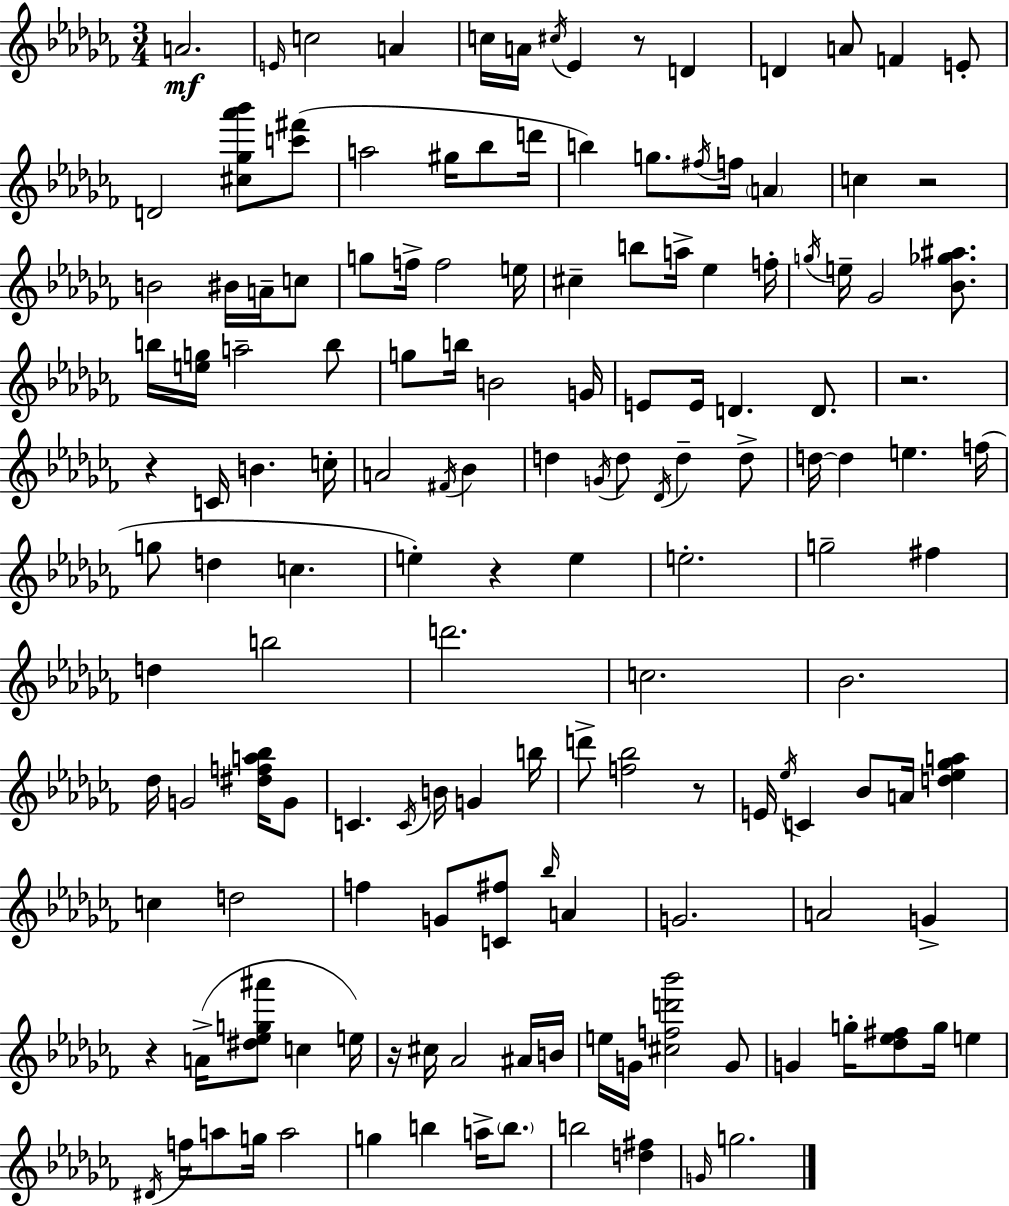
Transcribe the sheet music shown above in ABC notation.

X:1
T:
M:3/4
L:1/8
K:Abm
!mf!=A6 | {=E/2} =c4 =A2 | =c/2 =A/2 {/^c/2} E2 z =D2 | =D2 =A =F2 .=E |
=D4 [^cga'b'] ([=c'^f'] | =a4 ^g/2 b =d'/2 | =b2) =g3/2 {/^f/2} =f/2 =A2 | =c2 z4 |
=B4 ^B/2 !tenuto!=A/2 =c | =g !accent!=f/2 =f4 =e/2 | !tenuto!^c2 =b !accent!=a/2 e2 .=f/2 | {/=g/2} !tenuto!=e/2 _G4 [B_g^a]3/2 |
=b/2 [=e=g]/2 !tenuto!=a4 =b | =g =b/2 =B4 =G/2 | =E =E/2 =D3 =D3/2 | z6 |
z2 =C/2 =B3 .=c/2 | =A4 {/^F/2} B2 | =d2 {/=G/2} =d {/_D/2} !tenuto!=d2 !accent!=d | =d/2- =d2 =e3 (=f/2 |
=g =d2 =c3 | .=e2) z2 =e2 | .=e6 | !tenuto!=g4 ^f2 |
=d2 =b4 | =d'6 | =c6 | B6 |
d/2 =G4 [^d=f=ab]/2 =G | =C3 {/=C/2} =B/2 =G2 =b/2 | !accent!=d' [=fb]4 z | =E/2 {/_e/2} =C2 B =A/2 [=d_eg=a]2 |
=c2 =d4 | =f2 =G [=C^f] {b/2} =A2 | =G6 | =A4 !accent!=G2 |
z2 (!accent!=A/2 [^de=g^a'] =c2 =e/2) | z/2 ^c/2 A4 ^A/2 =B/2 | =e/2 =G/2 [^c=f=d'b']4 =G | =G2 .=g/2 [de^f] =g/2 =e2 |
{/^D/2} =f/2 =a =g/2 =a4 | =g2 =b2 !accent!=a/2 =b3/2 | =b4 [=d^f]2 | {=G/2} =g6 |]